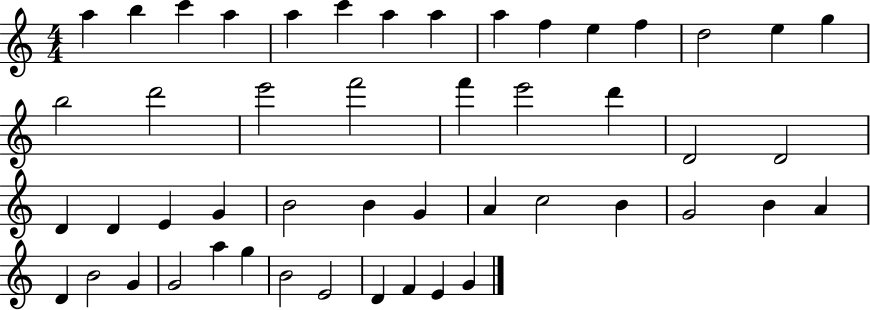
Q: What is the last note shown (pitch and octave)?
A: G4